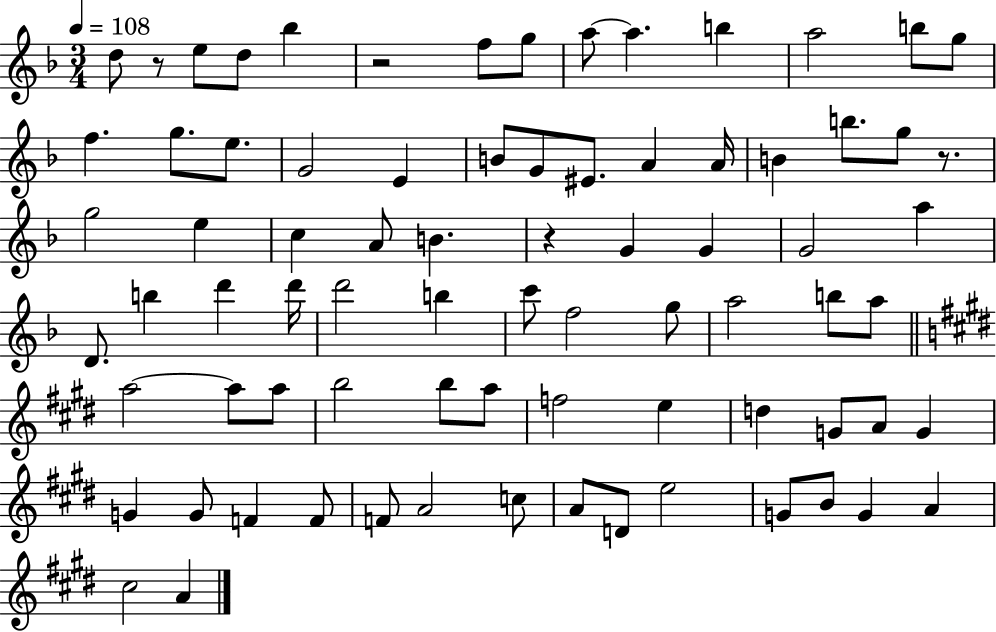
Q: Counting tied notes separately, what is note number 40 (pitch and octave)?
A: B5